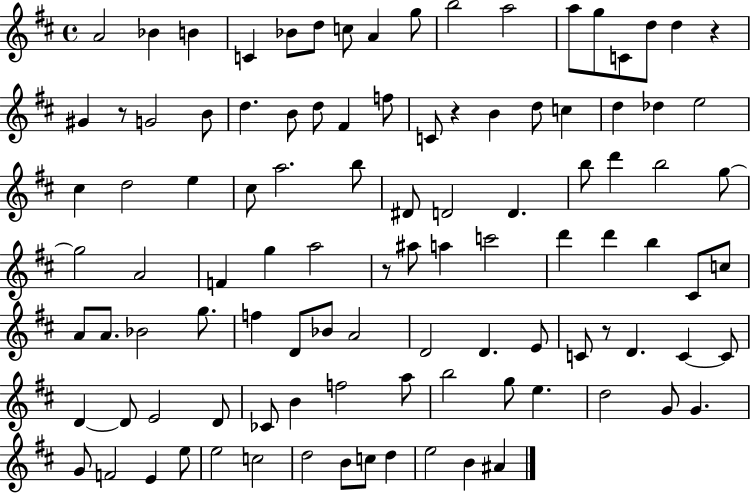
A4/h Bb4/q B4/q C4/q Bb4/e D5/e C5/e A4/q G5/e B5/h A5/h A5/e G5/e C4/e D5/e D5/q R/q G#4/q R/e G4/h B4/e D5/q. B4/e D5/e F#4/q F5/e C4/e R/q B4/q D5/e C5/q D5/q Db5/q E5/h C#5/q D5/h E5/q C#5/e A5/h. B5/e D#4/e D4/h D4/q. B5/e D6/q B5/h G5/e G5/h A4/h F4/q G5/q A5/h R/e A#5/e A5/q C6/h D6/q D6/q B5/q C#4/e C5/e A4/e A4/e. Bb4/h G5/e. F5/q D4/e Bb4/e A4/h D4/h D4/q. E4/e C4/e R/e D4/q. C4/q C4/e D4/q D4/e E4/h D4/e Cb4/e B4/q F5/h A5/e B5/h G5/e E5/q. D5/h G4/e G4/q. G4/e F4/h E4/q E5/e E5/h C5/h D5/h B4/e C5/e D5/q E5/h B4/q A#4/q